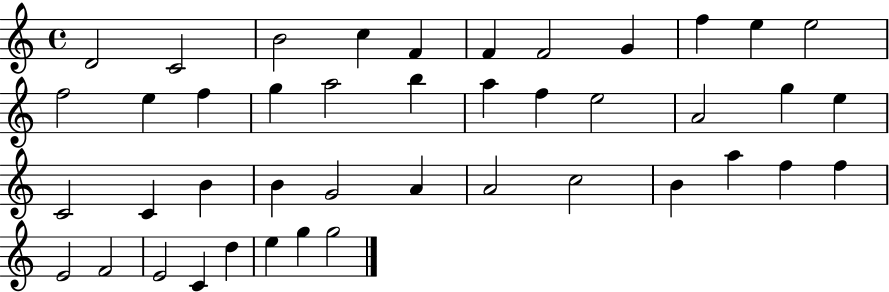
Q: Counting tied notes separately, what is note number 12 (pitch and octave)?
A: F5